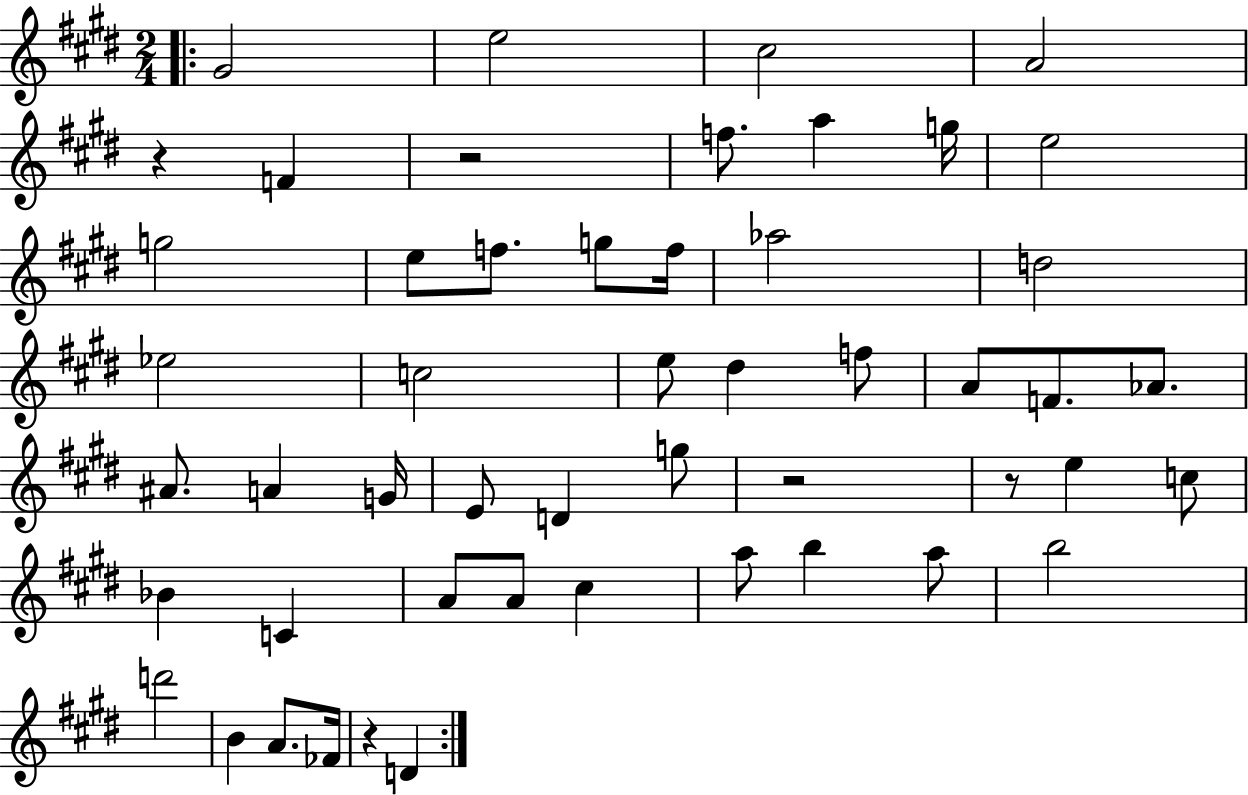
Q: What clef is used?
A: treble